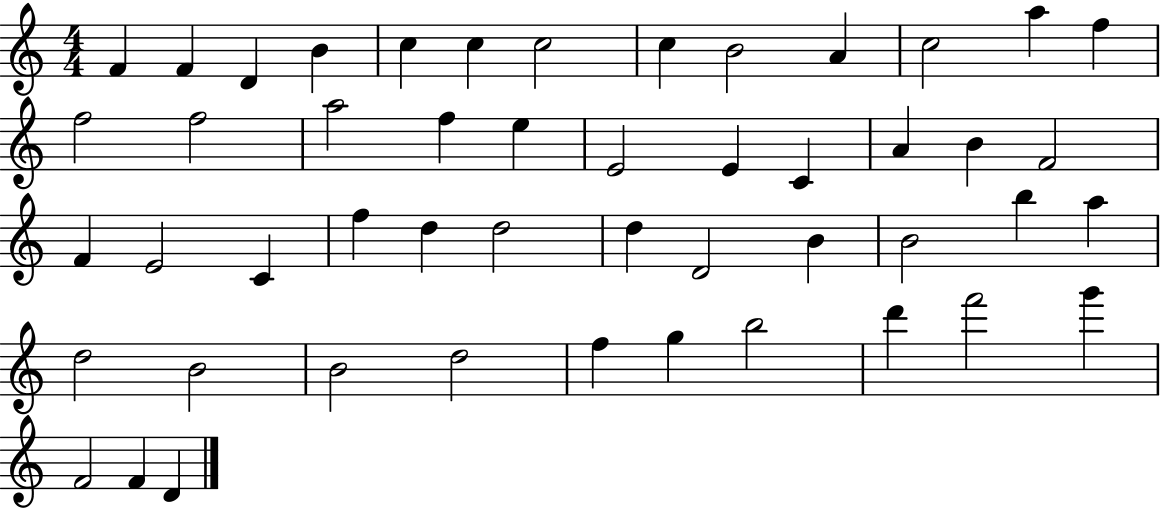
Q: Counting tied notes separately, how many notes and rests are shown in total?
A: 49